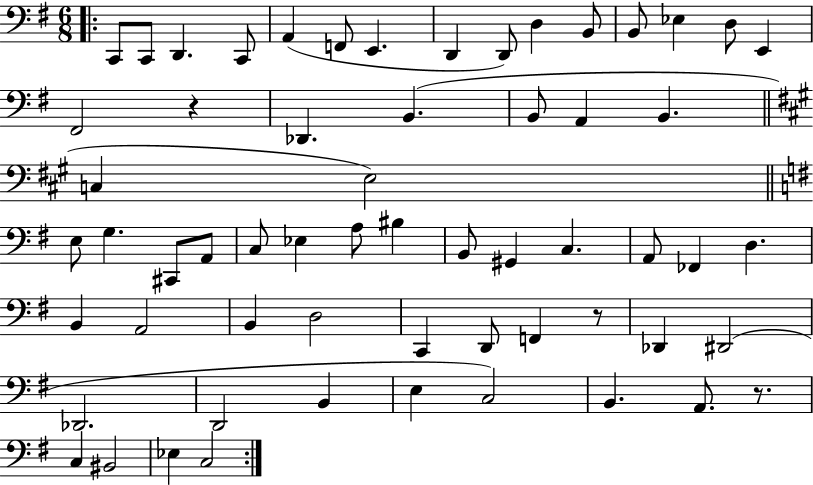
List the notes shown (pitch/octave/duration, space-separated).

C2/e C2/e D2/q. C2/e A2/q F2/e E2/q. D2/q D2/e D3/q B2/e B2/e Eb3/q D3/e E2/q F#2/h R/q Db2/q. B2/q. B2/e A2/q B2/q. C3/q E3/h E3/e G3/q. C#2/e A2/e C3/e Eb3/q A3/e B#3/q B2/e G#2/q C3/q. A2/e Fb2/q D3/q. B2/q A2/h B2/q D3/h C2/q D2/e F2/q R/e Db2/q D#2/h Db2/h. D2/h B2/q E3/q C3/h B2/q. A2/e. R/e. C3/q B#2/h Eb3/q C3/h